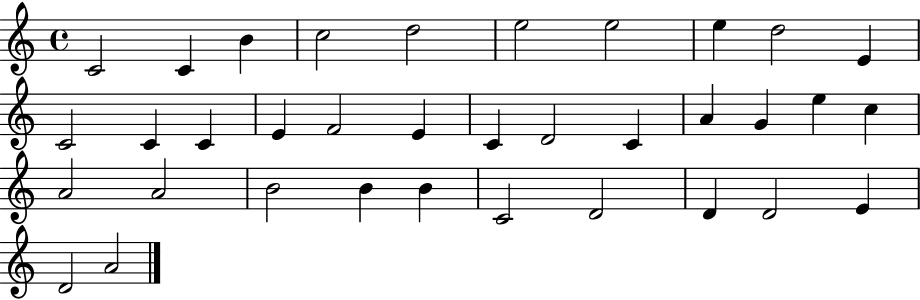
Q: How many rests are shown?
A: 0